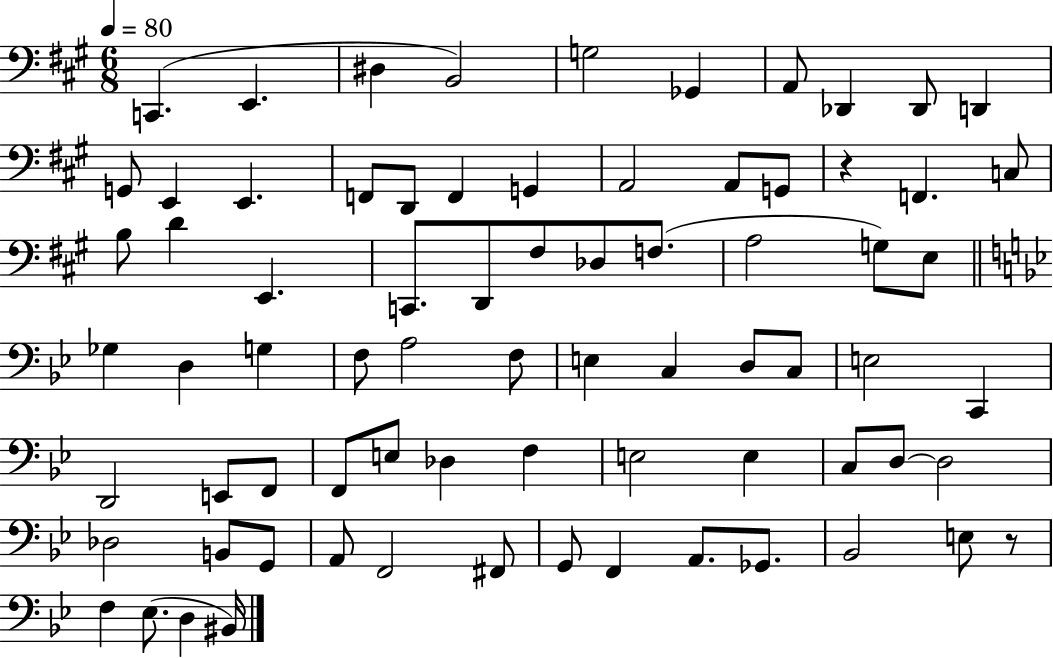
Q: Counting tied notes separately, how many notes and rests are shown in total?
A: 75